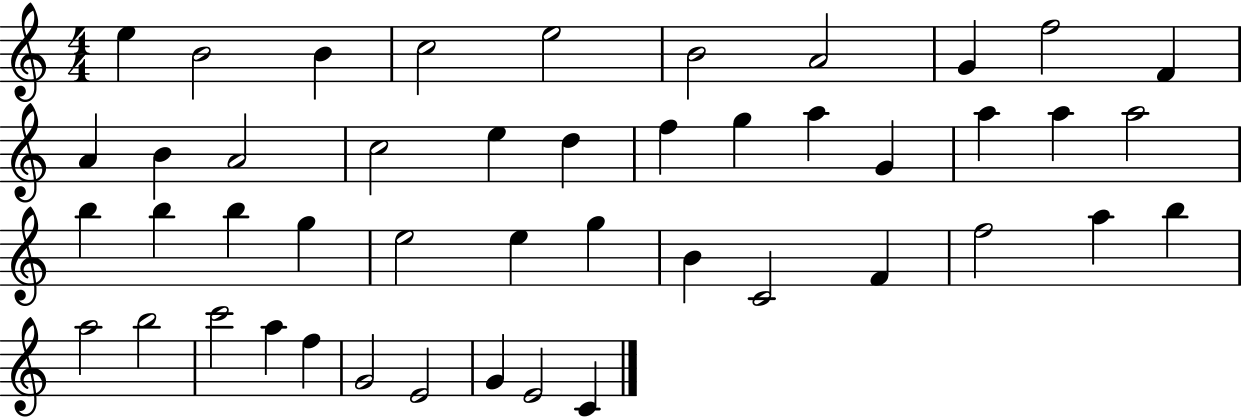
E5/q B4/h B4/q C5/h E5/h B4/h A4/h G4/q F5/h F4/q A4/q B4/q A4/h C5/h E5/q D5/q F5/q G5/q A5/q G4/q A5/q A5/q A5/h B5/q B5/q B5/q G5/q E5/h E5/q G5/q B4/q C4/h F4/q F5/h A5/q B5/q A5/h B5/h C6/h A5/q F5/q G4/h E4/h G4/q E4/h C4/q